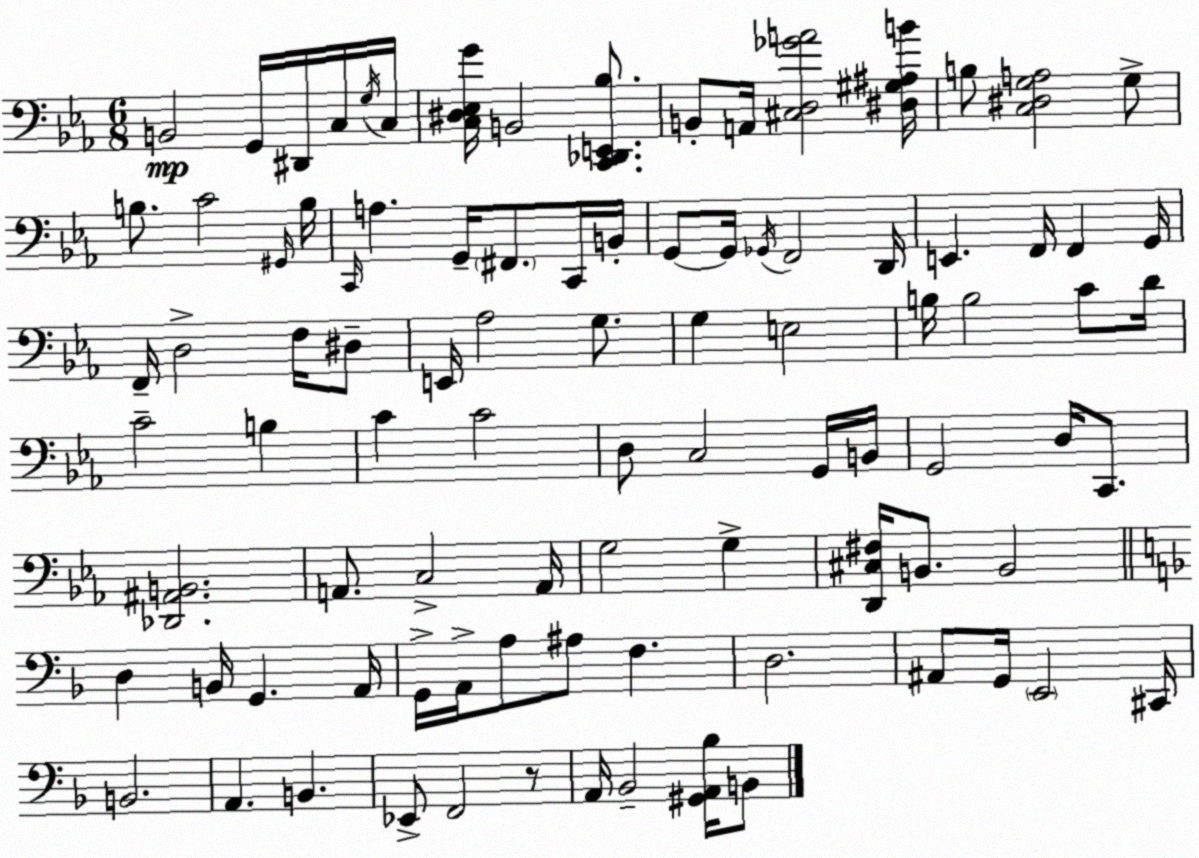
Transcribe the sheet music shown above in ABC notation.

X:1
T:
M:6/8
L:1/8
K:Cm clef=bass
!mp!=B,,4 G,,/2 ^D,,/2 C,/2 {/G,/2} C,/2 | [C,^D,E,G]/2 =B,,4 [C,,_D,,=E,,_B,]3/2 | .=B,, =A,,/2 [^C,D,_G=A]4 [^D,^G,^A,=B]/2 | =B, [C,^D,G,=A,]4 !accent!G, |
=B,3/2 C4 {^G,,/2} =B,/2 | {C,,/2} =A,3 !tenuto!G,,/2 ^F,,3/2 C,,/2 .=B,,/2 | G,,- G,,/2 {/_G,,/2} F,,4 D,,/2 | =E,,3 F,,/2 F,,2 G,,/2 |
!tenuto!F,,/2 !accent!D,4 F,/2 !tenuto!^D, | =E,,/2 A,4 G,3/2 | G,2 =E,4 | =B,/2 =B,4 C D/2 |
!tenuto!C4 =B,2 | C2 C4 | D, C,4 G,,/2 =B,,/2 | G,,4 D,/2 C,,3/2 |
[_D,,^A,,=B,,]6 | =A,,3/2 !accent!C,4 =A,,/2 | G,4 !accent!G,2 | [D,,^C,^F,]/2 =B,,3/2 =B,,4 ||
K:Dm clef=bass
D,2 =B,,/2 G,,3 A,,/2 | !accent!G,,/2 !accent!A,,/2 A, ^A, F,3 | D,6 | ^A,, G,,/2 E,,4 ^C,,/2 |
=B,,6 | A,,3 =B,,3 | !accent!_E,, F,,4 z | A,,/2 !tenuto!B,,4 [^G,,A,,B,]/2 =B,, |]